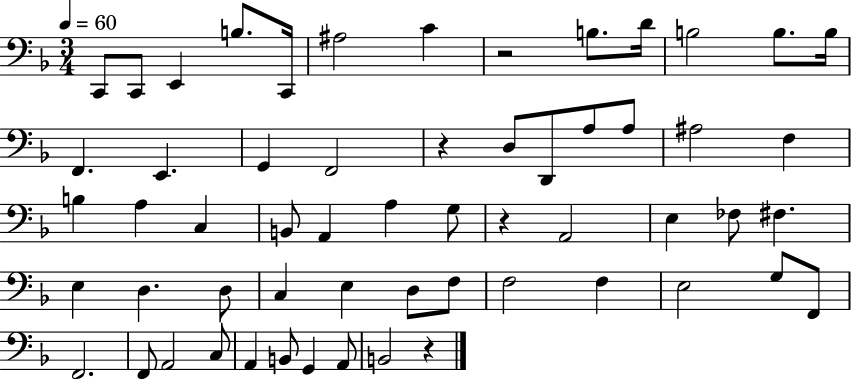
X:1
T:
M:3/4
L:1/8
Q:1/4=60
K:F clef=bass
C,, C,, E,,2 =B,3/2 C,,/2 | ^A,4 C2 | z4 =B,3/2 D/2 | =B,4 =B,3/2 =B,/2 |
F,,3 E,,3 | G,,2 F,,4 | z2 D, D,, A, A, | ^A,4 F,2 |
=B,2 A,2 C,2 | =B,, A,,2 A,2 G, | z2 A,,4 | E,2 _F, ^F,3 |
E,2 D,3 D, | C,2 E,2 D, F, | F,4 F,2 | E,4 G, F,, |
F,,6 | F,, A,,4 C, | A,,2 =B,, G,,2 A,, | =B,,4 z2 |]